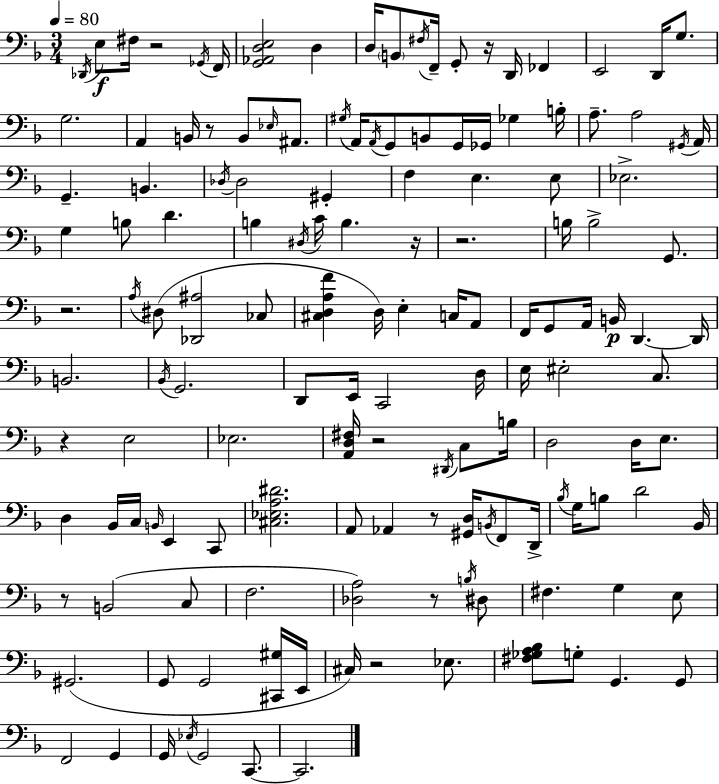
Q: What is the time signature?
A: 3/4